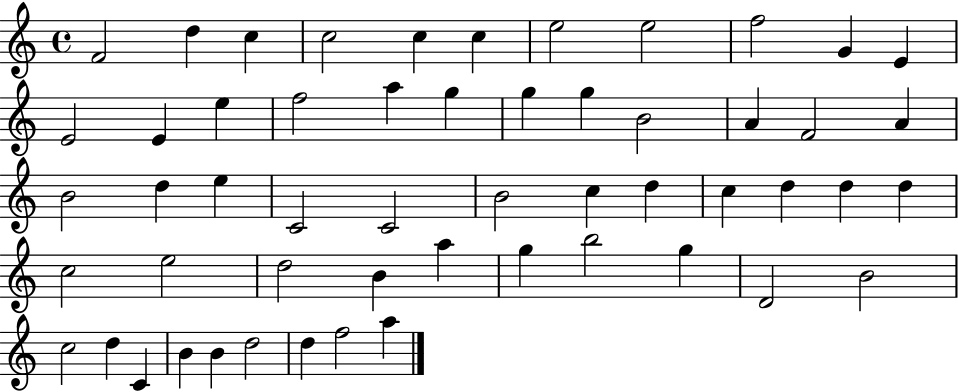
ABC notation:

X:1
T:
M:C
L:1/8
K:C
F4 d2 c2 | c4 c2 c2 | e4 e4 | f4 G2 E2 |
E4 E2 e2 | f4 a2 g2 | g2 g2 B4 | A2 F4 A2 |
B4 d2 e2 | C4 C4 | B4 c2 d2 | c2 d2 d2 d2 |
c4 e4 | d4 B2 a2 | g2 b4 g2 | D4 B4 |
c4 d2 C2 | B2 B2 d4 | d2 f4 a2 |]